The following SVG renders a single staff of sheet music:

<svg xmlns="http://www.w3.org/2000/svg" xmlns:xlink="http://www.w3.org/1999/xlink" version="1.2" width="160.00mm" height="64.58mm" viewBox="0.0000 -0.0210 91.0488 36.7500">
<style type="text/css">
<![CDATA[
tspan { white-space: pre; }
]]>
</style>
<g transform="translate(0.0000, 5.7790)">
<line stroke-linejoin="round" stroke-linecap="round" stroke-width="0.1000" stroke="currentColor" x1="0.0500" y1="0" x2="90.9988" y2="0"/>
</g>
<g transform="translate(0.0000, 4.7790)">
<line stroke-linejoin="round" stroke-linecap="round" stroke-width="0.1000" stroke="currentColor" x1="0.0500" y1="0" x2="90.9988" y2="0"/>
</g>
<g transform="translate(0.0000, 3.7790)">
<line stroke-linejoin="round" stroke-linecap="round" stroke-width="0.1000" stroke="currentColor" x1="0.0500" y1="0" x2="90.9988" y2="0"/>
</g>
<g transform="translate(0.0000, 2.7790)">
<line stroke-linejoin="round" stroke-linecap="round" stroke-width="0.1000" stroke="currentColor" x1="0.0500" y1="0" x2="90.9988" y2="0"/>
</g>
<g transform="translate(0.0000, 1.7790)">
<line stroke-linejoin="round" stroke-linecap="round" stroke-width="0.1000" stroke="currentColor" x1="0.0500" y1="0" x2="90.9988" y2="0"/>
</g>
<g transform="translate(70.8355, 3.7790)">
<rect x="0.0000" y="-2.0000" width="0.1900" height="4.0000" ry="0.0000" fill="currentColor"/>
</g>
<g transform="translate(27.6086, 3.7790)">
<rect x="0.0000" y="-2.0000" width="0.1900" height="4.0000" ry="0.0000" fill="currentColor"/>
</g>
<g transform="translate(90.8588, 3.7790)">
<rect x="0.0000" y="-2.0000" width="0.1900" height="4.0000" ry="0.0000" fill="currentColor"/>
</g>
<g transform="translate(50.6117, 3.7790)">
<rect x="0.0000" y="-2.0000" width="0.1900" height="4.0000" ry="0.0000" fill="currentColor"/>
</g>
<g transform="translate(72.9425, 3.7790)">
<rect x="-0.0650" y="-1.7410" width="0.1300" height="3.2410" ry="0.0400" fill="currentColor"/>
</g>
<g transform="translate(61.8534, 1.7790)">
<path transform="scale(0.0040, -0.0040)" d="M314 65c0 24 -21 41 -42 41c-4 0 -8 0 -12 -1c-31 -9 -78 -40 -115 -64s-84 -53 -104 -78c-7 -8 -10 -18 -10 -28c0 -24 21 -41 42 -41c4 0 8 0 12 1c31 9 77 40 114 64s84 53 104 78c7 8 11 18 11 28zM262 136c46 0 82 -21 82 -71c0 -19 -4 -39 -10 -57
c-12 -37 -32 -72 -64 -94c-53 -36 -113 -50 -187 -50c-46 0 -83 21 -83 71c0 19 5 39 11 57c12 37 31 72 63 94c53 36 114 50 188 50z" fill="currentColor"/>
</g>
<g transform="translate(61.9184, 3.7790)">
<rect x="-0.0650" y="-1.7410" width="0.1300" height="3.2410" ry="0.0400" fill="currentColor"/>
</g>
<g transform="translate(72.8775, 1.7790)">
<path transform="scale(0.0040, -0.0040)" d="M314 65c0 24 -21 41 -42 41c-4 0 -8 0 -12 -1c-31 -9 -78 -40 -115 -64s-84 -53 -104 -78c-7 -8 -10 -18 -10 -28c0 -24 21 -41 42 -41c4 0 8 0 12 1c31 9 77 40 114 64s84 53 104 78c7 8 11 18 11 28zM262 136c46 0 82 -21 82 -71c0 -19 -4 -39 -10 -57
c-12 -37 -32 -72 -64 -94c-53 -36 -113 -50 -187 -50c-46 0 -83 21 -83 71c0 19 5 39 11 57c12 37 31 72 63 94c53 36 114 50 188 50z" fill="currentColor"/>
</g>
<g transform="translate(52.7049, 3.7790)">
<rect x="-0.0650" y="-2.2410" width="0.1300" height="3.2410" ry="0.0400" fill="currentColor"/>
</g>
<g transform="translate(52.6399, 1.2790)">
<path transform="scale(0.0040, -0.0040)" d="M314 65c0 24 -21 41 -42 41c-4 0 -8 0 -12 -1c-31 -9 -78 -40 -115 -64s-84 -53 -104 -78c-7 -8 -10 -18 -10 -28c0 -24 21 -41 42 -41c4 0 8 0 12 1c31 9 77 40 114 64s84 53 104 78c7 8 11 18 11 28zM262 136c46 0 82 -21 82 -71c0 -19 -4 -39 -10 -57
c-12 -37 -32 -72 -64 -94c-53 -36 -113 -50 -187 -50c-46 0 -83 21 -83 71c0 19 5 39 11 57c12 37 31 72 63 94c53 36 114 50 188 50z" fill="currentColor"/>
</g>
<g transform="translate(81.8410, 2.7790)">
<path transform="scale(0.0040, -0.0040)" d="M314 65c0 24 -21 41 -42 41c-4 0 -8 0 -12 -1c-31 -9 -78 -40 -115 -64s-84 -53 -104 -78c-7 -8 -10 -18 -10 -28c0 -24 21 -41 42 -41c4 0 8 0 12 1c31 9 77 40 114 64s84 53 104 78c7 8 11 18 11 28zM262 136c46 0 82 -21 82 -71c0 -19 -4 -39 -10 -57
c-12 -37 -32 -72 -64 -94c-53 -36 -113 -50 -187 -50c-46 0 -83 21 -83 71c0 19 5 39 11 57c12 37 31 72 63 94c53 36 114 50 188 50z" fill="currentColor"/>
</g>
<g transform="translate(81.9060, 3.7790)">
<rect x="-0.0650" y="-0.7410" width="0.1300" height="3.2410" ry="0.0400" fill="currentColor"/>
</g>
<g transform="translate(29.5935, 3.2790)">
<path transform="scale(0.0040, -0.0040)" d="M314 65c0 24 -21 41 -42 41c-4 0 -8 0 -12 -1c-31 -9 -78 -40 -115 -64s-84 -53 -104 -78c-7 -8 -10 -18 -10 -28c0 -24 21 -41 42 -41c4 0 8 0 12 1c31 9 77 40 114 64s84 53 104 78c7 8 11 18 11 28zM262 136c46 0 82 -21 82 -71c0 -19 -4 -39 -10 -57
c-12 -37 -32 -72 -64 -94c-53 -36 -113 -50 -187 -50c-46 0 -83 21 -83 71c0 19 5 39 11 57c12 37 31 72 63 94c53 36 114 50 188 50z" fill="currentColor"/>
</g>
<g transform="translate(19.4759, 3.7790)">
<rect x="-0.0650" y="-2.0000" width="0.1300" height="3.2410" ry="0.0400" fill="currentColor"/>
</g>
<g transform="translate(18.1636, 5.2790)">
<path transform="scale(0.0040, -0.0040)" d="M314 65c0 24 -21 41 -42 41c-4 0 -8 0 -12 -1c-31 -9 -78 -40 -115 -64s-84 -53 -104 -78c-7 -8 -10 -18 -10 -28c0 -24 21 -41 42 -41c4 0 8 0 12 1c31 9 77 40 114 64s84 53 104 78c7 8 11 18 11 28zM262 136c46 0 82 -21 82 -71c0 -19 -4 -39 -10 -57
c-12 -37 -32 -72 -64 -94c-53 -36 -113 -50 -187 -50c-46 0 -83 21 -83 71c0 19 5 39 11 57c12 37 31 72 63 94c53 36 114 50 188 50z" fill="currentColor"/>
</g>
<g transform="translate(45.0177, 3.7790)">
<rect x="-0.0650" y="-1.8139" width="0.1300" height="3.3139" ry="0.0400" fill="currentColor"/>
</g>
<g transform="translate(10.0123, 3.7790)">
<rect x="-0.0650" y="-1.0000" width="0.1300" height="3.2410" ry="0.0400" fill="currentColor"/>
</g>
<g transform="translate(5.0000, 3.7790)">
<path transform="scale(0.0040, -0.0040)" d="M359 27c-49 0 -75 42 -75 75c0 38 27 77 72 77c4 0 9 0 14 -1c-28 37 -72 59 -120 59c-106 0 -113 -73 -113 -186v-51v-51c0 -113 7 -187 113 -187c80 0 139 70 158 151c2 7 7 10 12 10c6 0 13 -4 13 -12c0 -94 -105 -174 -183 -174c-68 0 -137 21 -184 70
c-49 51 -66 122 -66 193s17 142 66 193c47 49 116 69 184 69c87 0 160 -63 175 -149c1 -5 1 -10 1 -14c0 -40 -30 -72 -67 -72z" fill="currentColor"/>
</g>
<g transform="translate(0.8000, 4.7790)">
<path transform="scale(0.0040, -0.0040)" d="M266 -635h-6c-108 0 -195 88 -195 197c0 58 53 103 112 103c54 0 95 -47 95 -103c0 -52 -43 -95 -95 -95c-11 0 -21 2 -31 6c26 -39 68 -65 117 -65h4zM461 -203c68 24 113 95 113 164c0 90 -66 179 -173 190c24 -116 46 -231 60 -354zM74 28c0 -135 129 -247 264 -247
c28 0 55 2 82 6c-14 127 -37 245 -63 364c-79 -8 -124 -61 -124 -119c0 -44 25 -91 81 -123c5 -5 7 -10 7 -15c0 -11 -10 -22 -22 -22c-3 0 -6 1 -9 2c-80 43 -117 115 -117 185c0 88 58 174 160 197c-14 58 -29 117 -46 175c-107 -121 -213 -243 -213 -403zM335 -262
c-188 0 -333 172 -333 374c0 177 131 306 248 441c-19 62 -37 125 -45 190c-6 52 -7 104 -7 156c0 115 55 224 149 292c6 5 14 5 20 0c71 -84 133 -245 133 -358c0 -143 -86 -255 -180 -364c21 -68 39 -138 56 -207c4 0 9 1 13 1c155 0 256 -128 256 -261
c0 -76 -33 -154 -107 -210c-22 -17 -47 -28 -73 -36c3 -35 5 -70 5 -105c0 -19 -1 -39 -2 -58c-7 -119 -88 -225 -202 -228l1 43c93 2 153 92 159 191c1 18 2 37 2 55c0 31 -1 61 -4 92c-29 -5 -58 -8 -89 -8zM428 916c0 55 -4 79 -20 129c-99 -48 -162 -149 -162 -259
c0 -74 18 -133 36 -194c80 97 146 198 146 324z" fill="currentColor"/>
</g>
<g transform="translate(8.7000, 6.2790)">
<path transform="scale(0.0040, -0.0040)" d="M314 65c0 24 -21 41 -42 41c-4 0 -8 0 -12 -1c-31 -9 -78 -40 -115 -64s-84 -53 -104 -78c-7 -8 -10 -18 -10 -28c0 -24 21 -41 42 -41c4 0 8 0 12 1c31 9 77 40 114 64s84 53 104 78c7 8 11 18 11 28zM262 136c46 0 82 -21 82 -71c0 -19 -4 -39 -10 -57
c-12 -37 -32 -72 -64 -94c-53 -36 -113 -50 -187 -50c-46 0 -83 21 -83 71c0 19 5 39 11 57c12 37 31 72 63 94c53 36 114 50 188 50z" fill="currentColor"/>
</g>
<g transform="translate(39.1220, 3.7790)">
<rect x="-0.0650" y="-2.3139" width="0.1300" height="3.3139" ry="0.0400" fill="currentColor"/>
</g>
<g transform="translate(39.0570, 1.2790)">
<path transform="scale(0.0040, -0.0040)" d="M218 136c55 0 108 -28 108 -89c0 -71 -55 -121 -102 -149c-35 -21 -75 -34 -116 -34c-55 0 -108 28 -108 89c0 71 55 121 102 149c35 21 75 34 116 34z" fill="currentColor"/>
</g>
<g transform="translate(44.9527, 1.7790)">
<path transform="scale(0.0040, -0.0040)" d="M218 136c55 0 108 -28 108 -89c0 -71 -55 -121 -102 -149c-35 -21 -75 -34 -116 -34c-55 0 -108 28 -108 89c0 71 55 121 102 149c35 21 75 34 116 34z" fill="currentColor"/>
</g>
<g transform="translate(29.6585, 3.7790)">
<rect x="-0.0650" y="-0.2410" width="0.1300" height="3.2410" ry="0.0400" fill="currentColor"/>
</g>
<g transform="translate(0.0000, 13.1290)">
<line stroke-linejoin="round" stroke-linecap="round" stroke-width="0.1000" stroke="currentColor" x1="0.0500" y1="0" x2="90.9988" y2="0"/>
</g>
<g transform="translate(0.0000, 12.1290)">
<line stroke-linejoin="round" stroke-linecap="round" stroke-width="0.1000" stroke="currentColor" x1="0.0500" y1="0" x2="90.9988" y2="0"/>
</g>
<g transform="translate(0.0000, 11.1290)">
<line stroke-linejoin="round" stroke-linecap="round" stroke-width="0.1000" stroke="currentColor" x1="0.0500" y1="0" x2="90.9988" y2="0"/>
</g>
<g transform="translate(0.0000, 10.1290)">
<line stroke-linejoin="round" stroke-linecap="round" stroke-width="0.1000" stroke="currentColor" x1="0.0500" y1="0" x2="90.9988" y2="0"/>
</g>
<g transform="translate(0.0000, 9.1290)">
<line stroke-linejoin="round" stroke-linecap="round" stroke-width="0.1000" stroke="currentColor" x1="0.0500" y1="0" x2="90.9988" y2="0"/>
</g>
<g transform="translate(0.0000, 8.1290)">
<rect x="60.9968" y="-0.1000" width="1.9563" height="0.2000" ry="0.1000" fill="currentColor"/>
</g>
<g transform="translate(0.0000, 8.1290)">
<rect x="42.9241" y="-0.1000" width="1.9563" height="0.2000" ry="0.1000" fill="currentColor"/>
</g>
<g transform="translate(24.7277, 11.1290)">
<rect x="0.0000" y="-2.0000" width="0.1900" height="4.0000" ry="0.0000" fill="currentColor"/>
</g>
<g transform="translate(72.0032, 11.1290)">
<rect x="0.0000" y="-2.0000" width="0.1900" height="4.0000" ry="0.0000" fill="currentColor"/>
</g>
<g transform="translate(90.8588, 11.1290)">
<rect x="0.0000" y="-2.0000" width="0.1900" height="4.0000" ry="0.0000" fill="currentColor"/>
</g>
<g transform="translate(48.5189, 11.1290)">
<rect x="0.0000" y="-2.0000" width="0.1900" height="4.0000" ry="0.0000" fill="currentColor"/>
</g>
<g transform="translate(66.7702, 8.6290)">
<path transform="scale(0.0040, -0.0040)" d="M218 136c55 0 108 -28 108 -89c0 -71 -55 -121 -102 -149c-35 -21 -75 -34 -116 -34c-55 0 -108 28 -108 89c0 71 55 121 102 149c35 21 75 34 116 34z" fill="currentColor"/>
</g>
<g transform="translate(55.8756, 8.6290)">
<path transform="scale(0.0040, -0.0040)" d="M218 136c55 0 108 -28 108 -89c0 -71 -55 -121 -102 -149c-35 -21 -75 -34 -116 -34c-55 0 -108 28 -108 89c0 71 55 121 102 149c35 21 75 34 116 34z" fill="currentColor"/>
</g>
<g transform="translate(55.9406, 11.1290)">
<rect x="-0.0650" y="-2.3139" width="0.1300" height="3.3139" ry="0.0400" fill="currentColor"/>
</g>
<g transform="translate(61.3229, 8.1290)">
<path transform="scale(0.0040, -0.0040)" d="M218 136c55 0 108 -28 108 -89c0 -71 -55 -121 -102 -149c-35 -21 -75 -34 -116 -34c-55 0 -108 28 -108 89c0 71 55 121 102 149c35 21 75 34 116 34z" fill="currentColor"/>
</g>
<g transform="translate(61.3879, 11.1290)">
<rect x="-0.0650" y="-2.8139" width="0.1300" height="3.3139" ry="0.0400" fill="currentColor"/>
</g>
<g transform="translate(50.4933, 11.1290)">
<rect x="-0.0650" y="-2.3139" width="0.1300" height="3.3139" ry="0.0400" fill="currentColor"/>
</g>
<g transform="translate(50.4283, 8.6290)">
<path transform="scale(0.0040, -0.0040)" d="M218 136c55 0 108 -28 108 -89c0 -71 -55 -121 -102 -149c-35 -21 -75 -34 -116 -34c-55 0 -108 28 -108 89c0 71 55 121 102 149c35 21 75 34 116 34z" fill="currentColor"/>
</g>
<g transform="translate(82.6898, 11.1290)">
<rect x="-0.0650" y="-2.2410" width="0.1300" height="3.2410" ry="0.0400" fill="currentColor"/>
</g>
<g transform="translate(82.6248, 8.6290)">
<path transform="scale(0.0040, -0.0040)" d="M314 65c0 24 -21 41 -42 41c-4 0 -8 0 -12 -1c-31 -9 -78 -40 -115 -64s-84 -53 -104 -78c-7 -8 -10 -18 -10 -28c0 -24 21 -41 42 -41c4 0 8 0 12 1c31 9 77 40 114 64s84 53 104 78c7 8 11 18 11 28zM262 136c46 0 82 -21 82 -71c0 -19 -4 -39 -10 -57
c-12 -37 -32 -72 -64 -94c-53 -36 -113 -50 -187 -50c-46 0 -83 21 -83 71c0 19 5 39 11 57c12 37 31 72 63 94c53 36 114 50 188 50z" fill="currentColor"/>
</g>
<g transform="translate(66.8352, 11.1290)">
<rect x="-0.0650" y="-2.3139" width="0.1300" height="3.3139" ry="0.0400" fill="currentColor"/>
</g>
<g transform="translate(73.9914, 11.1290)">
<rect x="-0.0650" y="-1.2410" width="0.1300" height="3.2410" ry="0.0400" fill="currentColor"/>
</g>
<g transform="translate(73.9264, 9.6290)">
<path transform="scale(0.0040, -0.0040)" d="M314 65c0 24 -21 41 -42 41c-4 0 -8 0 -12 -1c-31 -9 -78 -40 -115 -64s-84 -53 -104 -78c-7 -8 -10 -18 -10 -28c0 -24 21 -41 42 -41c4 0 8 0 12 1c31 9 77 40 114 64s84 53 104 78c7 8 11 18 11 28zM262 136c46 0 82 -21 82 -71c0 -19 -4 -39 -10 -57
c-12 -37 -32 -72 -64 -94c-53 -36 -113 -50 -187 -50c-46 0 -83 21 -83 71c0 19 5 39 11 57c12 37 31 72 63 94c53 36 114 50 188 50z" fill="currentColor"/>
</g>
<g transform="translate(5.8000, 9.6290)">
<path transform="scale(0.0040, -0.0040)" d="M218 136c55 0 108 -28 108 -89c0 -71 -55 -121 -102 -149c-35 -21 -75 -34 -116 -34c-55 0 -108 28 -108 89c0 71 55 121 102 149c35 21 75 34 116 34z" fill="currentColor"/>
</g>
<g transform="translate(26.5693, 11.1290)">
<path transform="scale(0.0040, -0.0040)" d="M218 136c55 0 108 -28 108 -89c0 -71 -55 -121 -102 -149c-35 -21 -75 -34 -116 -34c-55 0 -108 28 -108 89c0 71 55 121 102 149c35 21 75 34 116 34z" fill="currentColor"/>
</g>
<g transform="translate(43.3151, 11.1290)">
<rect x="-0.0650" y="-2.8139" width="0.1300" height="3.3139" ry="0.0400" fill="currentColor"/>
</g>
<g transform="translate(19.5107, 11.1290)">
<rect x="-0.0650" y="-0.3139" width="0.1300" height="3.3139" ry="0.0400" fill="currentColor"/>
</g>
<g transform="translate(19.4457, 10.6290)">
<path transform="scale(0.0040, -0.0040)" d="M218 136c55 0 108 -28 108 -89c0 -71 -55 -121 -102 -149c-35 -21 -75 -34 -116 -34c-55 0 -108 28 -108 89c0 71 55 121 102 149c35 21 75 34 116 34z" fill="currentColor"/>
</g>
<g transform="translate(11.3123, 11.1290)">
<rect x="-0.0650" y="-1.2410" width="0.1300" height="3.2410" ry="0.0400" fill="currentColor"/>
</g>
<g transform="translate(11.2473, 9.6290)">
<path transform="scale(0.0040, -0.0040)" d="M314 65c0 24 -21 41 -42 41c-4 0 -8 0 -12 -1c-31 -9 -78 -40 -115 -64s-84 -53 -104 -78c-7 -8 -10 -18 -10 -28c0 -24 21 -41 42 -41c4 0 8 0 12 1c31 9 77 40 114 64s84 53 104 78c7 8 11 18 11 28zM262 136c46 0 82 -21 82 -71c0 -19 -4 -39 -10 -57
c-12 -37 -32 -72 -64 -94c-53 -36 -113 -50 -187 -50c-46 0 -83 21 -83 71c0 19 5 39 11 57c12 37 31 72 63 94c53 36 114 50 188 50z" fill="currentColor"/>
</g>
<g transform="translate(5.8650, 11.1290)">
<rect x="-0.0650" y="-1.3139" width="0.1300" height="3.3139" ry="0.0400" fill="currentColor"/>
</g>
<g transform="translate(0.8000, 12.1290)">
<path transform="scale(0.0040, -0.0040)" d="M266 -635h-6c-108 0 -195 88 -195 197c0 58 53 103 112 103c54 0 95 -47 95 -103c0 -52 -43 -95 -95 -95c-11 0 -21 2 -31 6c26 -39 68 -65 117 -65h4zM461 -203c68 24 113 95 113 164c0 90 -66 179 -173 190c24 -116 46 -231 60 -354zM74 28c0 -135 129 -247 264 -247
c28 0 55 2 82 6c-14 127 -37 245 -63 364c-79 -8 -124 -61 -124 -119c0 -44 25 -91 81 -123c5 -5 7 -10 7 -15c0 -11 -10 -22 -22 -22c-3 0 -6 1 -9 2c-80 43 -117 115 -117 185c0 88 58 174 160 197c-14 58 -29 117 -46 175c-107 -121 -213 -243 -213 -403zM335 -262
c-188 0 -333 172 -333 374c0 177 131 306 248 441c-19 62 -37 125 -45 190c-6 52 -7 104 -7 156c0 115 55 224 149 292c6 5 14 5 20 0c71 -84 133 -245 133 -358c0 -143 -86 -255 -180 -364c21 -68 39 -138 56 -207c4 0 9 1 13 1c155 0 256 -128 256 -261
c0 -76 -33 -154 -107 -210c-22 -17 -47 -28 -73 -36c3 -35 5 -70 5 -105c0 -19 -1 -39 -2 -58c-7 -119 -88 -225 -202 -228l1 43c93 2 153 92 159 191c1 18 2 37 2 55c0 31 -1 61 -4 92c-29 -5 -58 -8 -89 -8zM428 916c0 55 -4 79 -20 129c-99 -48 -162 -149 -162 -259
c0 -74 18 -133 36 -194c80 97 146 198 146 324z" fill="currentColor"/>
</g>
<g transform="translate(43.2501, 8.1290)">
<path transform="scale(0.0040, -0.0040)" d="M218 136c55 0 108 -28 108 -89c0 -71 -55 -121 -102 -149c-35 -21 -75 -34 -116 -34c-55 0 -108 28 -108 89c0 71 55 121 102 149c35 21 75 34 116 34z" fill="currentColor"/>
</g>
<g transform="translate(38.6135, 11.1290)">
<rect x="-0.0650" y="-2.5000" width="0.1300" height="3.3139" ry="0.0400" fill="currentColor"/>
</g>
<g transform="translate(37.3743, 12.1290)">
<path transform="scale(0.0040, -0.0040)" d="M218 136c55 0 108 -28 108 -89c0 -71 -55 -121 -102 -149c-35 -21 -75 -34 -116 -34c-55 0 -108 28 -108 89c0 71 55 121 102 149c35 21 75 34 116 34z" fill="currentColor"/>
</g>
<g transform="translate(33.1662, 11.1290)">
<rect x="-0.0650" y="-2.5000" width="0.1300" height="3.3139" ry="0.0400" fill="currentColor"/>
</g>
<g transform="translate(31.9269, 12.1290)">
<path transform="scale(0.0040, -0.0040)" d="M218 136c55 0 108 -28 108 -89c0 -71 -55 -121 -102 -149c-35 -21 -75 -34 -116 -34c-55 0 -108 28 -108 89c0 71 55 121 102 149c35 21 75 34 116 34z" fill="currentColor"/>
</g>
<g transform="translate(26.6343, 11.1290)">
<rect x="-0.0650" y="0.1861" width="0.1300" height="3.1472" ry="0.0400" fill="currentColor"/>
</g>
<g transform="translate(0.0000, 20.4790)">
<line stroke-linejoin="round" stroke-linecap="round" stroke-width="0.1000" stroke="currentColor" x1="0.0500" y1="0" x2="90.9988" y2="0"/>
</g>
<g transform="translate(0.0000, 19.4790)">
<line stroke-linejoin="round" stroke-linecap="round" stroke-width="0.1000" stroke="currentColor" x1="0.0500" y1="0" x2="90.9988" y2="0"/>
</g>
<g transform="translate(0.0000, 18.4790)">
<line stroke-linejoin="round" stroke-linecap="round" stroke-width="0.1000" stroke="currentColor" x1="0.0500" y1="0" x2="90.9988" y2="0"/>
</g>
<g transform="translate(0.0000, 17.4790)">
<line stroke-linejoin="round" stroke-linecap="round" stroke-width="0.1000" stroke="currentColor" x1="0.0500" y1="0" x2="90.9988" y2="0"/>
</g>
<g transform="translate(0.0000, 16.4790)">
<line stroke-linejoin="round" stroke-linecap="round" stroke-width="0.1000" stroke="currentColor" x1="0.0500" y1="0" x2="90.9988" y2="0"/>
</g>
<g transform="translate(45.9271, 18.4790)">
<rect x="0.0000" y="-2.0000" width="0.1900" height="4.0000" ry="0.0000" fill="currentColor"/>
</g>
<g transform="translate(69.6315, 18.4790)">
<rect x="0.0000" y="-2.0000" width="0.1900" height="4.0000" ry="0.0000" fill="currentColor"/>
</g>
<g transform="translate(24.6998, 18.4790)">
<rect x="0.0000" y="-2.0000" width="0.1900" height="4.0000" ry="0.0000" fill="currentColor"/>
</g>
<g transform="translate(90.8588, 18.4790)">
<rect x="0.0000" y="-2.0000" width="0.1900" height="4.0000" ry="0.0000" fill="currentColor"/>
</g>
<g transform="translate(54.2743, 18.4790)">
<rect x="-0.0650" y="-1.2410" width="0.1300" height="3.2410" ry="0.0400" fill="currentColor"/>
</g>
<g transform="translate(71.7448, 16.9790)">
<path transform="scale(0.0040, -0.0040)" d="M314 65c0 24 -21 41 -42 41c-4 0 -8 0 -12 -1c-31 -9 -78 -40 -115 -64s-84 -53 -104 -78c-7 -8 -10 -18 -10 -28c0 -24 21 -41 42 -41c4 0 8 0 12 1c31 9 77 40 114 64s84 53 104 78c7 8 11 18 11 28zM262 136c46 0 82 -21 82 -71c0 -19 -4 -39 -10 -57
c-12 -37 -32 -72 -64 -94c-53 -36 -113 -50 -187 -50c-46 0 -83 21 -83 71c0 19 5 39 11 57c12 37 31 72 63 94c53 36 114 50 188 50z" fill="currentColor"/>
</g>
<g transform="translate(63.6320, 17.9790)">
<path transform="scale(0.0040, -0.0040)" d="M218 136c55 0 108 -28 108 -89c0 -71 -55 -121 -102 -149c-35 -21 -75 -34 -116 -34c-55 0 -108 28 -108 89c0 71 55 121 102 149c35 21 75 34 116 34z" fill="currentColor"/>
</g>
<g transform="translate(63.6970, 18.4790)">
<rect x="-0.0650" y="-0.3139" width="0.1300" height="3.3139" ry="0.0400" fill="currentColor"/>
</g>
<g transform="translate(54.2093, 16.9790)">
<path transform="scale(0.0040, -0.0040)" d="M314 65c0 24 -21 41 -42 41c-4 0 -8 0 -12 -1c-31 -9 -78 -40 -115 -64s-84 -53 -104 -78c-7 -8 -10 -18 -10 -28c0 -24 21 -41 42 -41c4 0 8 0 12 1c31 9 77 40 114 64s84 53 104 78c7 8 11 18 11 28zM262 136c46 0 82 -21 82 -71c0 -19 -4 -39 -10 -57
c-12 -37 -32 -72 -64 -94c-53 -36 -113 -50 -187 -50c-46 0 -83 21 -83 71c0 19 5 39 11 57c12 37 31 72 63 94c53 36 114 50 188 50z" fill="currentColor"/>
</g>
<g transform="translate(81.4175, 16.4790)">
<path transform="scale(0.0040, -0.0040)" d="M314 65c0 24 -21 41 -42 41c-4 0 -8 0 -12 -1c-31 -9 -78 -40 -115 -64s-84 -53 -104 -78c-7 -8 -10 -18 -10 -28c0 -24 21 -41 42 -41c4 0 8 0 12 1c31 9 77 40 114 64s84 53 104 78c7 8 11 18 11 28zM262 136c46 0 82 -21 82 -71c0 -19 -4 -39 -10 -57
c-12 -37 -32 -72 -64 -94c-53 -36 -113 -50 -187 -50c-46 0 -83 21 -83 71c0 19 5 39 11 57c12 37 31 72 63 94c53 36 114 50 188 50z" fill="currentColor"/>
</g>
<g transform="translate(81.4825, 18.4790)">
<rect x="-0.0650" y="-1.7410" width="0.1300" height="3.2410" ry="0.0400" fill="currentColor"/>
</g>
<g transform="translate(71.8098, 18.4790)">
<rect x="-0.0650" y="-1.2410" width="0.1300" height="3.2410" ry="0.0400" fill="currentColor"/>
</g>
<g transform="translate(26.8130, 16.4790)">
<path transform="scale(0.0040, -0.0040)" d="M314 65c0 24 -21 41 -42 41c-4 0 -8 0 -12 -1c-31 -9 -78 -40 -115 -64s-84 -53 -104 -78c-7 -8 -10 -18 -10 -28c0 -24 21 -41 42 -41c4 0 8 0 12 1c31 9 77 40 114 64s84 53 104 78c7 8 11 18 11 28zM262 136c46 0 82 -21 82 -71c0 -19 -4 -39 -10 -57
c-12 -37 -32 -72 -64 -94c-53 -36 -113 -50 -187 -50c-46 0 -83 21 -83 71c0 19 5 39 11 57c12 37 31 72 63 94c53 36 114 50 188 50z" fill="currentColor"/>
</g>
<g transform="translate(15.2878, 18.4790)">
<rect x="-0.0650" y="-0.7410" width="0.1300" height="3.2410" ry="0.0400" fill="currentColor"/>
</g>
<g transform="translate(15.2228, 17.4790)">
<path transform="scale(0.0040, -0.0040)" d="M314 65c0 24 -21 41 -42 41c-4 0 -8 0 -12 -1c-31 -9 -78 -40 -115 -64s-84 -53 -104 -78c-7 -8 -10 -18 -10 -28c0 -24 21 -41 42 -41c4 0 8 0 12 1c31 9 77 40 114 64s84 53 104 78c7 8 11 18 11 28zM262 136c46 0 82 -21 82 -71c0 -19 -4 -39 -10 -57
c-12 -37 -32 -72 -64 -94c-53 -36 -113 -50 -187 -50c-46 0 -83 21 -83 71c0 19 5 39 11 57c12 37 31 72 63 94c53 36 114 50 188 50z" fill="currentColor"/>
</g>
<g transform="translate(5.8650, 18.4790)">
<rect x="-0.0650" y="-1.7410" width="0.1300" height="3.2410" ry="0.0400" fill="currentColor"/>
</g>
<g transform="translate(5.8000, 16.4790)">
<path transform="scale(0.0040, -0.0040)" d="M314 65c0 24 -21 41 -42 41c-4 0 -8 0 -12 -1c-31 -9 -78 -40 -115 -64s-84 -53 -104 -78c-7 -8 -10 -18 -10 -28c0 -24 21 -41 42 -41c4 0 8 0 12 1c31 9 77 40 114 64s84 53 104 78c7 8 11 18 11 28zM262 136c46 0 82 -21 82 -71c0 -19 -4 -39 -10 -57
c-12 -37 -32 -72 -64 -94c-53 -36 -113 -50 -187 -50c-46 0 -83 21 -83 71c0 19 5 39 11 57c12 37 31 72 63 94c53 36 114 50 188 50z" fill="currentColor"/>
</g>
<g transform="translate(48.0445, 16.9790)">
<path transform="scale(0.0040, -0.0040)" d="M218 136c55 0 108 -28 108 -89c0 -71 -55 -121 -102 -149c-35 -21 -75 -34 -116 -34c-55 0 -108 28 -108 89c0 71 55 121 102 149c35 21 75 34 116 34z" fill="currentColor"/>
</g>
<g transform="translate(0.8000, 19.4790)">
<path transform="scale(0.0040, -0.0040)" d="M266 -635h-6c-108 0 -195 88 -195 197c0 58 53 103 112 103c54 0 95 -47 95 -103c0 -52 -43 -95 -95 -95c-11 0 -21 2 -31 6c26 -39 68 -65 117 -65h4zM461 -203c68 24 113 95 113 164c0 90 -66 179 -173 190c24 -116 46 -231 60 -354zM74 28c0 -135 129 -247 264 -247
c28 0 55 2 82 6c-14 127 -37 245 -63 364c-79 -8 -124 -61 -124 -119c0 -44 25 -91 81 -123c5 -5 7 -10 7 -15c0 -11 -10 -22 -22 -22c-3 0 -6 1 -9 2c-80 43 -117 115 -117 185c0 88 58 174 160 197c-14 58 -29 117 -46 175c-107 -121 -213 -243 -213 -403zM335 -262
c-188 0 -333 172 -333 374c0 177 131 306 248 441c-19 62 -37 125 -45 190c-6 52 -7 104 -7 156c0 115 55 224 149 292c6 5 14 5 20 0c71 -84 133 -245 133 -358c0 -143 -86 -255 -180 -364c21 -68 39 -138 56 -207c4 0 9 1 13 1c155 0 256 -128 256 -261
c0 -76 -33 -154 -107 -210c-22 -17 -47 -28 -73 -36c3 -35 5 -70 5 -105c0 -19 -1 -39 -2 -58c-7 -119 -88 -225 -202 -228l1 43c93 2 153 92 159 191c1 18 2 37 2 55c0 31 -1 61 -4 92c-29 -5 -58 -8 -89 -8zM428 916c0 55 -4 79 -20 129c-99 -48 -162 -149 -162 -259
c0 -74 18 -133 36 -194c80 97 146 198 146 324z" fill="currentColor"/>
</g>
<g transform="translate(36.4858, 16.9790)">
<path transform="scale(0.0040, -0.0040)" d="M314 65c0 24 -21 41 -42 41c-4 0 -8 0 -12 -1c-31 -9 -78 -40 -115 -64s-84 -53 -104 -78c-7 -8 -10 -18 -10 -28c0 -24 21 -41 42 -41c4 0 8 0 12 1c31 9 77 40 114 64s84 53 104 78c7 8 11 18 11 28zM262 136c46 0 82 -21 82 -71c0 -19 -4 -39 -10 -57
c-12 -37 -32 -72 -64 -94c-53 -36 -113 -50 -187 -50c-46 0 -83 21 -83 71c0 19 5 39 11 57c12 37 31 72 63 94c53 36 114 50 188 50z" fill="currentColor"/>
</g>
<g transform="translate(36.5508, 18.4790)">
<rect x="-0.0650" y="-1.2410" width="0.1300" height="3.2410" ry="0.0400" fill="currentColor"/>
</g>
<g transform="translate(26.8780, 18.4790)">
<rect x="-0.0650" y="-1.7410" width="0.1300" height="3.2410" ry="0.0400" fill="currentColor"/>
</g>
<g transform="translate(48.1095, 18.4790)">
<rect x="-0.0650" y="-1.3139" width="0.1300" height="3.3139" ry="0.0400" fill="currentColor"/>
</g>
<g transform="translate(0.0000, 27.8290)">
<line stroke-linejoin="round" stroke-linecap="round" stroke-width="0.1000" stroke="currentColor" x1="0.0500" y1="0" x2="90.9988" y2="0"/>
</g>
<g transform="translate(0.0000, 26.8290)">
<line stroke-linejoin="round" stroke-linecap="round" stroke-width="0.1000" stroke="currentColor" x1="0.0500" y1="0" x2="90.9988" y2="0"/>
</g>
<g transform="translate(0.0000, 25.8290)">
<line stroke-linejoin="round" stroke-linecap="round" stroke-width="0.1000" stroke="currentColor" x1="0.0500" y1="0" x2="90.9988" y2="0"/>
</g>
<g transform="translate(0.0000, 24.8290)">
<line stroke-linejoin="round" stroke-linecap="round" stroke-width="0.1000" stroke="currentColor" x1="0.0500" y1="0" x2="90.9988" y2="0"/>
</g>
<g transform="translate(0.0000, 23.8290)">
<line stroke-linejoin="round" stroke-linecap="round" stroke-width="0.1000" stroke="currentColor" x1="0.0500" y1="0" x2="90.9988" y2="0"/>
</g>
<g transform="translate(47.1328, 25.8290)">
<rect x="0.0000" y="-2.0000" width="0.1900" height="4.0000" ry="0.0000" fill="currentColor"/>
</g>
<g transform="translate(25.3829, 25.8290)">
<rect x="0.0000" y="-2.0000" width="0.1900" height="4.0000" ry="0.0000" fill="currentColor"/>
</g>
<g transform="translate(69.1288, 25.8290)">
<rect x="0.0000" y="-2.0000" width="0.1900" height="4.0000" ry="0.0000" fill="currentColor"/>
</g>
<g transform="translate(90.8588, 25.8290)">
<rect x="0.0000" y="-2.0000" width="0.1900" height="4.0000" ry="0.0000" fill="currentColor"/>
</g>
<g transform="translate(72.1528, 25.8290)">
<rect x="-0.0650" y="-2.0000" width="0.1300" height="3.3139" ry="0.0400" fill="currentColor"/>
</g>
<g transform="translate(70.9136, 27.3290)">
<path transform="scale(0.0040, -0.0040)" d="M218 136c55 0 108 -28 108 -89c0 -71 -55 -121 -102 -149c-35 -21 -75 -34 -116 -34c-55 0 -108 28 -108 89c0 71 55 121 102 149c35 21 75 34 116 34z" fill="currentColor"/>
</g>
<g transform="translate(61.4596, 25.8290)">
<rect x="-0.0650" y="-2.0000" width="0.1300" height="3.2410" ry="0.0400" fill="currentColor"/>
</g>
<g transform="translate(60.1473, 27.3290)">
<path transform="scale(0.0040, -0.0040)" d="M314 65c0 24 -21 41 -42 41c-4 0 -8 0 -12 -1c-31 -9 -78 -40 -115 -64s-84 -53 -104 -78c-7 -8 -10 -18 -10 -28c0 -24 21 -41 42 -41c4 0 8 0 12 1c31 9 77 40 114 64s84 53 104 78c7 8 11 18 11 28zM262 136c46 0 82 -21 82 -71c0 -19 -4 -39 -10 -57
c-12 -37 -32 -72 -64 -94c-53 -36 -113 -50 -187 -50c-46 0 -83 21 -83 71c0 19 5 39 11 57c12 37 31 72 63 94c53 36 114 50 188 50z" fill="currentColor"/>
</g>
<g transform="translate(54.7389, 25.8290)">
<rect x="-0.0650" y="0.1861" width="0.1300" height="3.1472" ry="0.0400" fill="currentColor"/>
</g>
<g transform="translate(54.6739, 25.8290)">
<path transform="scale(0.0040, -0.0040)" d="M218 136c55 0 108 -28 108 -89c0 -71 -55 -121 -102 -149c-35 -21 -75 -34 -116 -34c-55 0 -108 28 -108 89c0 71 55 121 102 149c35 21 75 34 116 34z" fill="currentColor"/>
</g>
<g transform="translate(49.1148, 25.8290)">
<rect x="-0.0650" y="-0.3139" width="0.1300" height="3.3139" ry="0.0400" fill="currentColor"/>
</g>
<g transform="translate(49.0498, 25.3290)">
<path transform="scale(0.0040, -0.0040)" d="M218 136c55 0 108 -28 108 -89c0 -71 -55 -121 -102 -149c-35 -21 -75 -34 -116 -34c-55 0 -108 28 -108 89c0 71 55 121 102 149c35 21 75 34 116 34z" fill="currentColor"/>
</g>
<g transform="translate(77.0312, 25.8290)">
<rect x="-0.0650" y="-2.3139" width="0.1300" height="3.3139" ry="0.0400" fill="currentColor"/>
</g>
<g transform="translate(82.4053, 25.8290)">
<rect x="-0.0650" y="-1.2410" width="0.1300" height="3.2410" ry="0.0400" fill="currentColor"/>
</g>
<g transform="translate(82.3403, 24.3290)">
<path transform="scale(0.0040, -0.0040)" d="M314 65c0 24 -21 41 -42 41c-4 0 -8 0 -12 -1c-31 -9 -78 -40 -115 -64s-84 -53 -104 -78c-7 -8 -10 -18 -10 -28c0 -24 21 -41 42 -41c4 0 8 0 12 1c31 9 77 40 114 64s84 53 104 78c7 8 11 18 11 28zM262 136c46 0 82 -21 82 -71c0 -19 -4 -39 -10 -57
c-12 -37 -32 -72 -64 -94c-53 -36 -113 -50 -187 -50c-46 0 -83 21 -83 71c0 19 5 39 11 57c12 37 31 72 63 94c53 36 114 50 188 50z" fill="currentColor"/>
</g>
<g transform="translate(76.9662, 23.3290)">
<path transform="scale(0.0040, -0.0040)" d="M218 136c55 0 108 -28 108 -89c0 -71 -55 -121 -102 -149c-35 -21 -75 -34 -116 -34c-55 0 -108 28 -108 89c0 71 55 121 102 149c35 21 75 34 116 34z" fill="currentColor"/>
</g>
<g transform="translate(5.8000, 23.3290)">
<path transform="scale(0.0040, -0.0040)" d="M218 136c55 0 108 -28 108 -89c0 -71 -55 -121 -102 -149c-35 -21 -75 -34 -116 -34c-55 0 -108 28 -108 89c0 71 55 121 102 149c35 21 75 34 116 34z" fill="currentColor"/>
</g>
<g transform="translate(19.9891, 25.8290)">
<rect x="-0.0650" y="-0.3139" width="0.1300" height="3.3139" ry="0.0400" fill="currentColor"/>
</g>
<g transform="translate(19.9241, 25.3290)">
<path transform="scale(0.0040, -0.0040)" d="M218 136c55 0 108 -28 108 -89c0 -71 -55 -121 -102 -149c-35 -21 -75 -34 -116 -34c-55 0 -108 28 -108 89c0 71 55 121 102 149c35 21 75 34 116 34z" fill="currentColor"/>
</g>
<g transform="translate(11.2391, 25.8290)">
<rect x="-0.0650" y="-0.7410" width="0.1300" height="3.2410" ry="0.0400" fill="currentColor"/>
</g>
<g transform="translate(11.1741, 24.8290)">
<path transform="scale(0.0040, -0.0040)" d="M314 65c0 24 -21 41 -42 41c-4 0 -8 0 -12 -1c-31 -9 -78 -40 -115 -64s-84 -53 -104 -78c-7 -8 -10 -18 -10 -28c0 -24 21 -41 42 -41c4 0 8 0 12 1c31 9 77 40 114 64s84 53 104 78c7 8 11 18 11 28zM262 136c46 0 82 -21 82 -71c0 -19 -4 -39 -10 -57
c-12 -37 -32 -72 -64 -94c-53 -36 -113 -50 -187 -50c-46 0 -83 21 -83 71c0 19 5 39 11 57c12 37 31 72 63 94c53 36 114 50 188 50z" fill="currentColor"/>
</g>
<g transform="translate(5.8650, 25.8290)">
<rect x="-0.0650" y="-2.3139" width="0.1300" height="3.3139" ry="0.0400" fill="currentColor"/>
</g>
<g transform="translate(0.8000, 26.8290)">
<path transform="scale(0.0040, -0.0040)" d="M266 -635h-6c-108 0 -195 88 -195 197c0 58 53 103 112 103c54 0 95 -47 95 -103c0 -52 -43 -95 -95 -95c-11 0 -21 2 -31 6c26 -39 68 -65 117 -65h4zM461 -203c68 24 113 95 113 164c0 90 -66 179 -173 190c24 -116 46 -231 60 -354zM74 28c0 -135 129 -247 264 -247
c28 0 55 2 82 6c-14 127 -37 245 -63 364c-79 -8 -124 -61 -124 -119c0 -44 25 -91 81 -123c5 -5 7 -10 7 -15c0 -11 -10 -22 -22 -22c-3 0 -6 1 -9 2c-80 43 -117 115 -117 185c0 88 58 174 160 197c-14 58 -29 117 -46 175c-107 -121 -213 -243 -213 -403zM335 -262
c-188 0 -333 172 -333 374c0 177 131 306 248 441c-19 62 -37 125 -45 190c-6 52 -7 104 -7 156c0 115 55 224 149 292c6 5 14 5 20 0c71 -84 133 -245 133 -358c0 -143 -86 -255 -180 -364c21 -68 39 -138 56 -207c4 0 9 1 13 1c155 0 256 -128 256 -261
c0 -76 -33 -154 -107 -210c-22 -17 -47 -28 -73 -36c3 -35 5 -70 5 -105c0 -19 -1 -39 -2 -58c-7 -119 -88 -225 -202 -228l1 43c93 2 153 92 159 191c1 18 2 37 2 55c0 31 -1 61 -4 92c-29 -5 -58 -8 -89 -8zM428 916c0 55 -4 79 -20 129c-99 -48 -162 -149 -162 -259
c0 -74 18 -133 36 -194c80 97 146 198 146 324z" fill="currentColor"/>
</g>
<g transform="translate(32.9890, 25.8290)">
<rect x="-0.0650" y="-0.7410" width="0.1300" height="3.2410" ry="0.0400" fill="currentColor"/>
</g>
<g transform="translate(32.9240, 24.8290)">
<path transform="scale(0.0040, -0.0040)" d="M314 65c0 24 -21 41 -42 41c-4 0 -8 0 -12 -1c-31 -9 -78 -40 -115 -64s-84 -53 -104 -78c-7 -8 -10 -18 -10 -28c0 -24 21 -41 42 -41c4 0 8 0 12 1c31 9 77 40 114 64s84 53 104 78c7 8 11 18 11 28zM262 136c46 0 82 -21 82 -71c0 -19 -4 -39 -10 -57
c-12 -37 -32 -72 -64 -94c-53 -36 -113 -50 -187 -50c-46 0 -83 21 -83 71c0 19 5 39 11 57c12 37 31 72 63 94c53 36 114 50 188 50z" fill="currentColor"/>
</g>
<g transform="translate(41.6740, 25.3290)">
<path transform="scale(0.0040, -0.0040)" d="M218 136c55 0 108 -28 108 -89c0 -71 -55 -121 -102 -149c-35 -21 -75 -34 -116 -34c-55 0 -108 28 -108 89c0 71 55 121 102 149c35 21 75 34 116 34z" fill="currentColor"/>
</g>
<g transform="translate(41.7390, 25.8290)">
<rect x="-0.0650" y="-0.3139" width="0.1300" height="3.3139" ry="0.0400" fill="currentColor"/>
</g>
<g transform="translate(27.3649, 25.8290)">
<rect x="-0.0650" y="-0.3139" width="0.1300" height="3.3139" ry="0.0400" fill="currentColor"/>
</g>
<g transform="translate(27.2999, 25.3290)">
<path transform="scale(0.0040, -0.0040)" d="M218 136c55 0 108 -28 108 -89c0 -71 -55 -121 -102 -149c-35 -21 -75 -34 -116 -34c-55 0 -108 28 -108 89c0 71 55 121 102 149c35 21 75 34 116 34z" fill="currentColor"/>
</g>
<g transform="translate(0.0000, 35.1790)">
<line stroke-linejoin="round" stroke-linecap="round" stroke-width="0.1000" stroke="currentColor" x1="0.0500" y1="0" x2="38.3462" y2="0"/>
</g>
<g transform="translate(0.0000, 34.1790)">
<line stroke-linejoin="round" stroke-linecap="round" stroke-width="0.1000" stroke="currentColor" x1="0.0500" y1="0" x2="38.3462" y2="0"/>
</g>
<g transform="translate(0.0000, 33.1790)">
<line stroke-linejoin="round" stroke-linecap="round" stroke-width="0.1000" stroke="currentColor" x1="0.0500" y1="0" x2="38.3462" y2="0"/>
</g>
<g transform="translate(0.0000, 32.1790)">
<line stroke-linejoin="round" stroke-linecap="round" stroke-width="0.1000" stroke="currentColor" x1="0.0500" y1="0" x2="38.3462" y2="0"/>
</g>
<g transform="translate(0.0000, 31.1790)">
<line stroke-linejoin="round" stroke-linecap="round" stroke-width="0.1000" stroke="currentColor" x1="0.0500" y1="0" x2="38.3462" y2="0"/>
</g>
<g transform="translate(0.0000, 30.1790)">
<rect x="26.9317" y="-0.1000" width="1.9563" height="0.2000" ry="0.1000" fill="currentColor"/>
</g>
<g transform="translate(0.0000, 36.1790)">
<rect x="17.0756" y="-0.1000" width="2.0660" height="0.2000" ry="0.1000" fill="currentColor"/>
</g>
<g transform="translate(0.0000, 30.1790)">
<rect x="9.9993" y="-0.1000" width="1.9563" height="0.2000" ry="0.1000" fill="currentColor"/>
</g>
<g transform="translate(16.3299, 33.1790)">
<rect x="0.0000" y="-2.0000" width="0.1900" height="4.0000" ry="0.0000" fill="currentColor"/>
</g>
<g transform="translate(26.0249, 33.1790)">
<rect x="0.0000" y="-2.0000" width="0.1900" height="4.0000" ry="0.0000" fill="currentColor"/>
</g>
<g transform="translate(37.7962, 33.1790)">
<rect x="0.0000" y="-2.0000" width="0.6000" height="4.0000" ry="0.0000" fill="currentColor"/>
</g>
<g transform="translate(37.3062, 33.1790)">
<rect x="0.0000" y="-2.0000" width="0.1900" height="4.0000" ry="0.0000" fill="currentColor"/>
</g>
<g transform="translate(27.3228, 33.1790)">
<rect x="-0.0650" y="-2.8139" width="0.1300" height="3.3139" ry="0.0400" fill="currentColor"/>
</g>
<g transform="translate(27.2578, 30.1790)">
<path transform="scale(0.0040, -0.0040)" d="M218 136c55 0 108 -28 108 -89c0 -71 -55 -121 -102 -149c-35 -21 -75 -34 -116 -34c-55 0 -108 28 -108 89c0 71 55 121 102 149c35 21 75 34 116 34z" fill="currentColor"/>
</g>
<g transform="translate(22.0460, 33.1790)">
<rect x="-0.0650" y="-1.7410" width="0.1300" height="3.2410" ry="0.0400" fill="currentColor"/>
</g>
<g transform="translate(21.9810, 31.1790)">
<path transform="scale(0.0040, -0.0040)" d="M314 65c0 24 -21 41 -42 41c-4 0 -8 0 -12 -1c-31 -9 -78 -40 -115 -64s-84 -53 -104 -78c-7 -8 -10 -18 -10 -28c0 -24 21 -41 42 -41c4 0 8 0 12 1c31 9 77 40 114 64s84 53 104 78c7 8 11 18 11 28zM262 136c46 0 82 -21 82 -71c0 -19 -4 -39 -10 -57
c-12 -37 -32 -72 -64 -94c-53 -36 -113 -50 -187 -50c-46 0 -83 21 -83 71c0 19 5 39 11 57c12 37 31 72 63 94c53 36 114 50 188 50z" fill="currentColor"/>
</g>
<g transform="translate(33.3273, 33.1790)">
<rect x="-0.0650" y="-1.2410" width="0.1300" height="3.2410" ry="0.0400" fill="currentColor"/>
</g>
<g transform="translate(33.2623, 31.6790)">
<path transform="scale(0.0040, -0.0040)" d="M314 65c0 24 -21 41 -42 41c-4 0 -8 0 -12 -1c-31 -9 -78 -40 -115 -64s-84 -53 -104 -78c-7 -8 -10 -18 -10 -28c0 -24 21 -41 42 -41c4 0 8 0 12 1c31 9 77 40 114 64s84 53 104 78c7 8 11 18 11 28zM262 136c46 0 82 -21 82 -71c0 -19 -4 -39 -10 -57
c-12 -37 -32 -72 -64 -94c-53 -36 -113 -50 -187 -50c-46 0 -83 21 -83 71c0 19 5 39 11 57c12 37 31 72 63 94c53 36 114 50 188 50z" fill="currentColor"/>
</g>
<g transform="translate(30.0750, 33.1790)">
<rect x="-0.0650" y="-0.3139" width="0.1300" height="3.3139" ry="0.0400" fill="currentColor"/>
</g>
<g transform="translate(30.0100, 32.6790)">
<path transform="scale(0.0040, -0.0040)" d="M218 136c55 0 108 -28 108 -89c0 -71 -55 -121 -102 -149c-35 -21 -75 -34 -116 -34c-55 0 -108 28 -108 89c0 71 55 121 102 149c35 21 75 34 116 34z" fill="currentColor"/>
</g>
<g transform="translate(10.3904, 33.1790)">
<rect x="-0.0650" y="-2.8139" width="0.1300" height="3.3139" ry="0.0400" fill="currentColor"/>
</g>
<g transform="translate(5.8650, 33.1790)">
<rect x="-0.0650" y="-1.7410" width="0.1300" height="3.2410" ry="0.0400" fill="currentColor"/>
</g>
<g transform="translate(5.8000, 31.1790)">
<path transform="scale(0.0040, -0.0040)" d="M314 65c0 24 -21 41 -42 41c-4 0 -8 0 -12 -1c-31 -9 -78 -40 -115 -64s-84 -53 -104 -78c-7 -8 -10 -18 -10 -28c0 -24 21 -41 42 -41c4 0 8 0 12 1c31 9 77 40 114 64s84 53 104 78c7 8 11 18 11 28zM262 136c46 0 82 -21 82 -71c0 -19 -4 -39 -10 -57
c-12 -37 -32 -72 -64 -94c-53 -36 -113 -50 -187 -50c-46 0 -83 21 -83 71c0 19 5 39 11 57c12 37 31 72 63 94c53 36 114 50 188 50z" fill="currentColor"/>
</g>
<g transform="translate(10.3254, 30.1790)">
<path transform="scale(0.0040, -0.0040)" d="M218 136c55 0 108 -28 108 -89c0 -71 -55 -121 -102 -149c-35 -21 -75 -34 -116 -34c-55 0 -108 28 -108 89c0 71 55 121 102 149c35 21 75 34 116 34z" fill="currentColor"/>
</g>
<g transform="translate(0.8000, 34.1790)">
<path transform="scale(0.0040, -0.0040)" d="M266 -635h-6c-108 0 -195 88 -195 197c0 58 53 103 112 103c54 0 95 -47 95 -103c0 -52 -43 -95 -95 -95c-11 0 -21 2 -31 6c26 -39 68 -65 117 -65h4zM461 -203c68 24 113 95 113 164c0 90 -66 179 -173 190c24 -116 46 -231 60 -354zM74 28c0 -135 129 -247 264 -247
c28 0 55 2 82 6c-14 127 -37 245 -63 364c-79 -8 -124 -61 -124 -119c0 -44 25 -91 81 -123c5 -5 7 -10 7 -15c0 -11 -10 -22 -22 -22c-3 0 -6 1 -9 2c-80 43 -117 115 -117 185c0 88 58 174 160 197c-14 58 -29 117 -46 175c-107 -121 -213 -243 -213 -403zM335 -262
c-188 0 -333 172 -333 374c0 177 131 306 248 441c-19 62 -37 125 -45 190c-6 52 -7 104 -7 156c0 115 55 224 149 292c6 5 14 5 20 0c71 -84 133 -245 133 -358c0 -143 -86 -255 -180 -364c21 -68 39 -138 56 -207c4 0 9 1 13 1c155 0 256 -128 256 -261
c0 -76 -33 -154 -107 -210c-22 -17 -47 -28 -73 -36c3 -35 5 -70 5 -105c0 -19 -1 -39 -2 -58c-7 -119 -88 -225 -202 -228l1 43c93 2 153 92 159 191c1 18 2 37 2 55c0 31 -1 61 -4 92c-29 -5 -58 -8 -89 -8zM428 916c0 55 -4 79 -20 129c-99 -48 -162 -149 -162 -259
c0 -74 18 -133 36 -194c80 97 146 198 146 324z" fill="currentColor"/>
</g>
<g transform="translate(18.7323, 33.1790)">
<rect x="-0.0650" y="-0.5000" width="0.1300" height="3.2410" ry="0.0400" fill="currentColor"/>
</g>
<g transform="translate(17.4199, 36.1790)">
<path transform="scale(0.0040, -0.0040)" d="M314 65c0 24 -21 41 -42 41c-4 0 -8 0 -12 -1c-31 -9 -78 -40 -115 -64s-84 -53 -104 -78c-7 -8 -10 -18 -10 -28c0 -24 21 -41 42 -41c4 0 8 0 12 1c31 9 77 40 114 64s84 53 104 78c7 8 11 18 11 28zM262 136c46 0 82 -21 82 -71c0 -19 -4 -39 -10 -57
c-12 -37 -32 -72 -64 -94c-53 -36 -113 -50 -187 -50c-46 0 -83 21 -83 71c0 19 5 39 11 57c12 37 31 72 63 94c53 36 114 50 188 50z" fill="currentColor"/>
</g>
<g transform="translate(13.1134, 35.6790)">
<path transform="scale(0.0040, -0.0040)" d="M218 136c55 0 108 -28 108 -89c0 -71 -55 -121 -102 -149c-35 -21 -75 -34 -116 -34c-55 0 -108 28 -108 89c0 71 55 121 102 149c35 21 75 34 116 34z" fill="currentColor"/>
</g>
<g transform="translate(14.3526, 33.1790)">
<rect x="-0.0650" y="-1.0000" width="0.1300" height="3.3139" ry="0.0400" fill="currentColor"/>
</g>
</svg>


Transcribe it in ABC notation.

X:1
T:
M:C
L:1/8
K:C
D4 F4 | c4 g2 f2 | g4 f4 | f4 d4 |
e2 e4 c2 | B2 G2 G2 a2 | g2 g2 a2 g2 | e4 g4 |
f4 d4 | f4 e4 | e2 e4 c2 | e4 f4 |
g2 d4 c2 | c2 d4 c2 | c2 B2 F4 | F2 g2 e4 |
f4 a2 D2 | C4 f4 | a2 c2 e4 |]